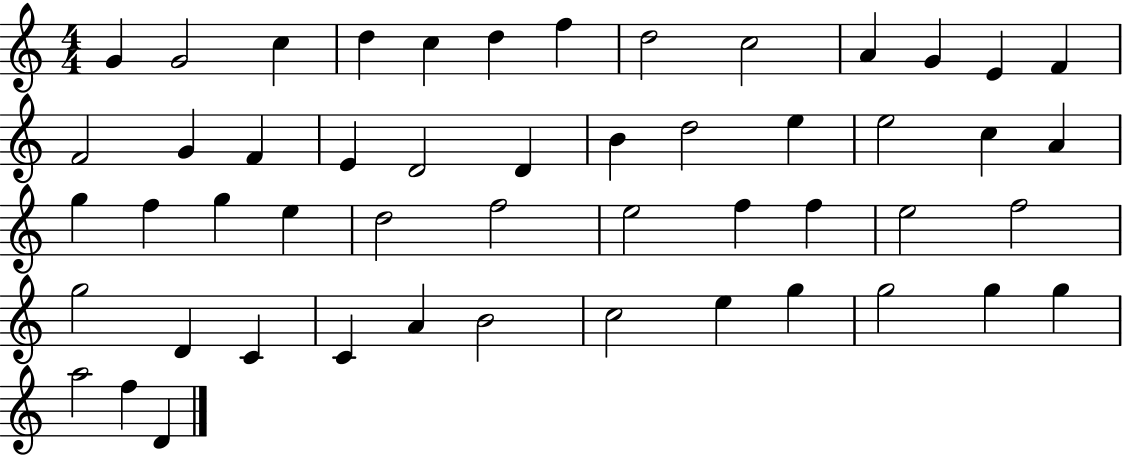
X:1
T:
M:4/4
L:1/8
K:C
G2 G4 c2 | d2 c2 d2 f2 | d4 c4 | A2 G2 E2 F2 |
F4 G2 F2 | E2 D4 D2 | B2 d4 e2 | e4 c2 A2 |
g2 f2 g2 e2 | d4 f4 | e4 f2 f2 | e4 f4 |
g4 D2 C2 | C2 A2 B4 | c4 e2 g2 | g4 g2 g2 |
a4 f2 D2 |]